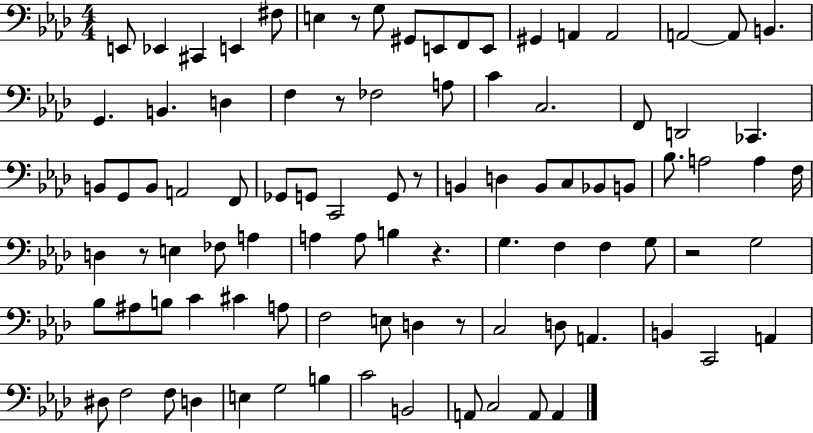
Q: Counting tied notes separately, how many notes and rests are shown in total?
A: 94